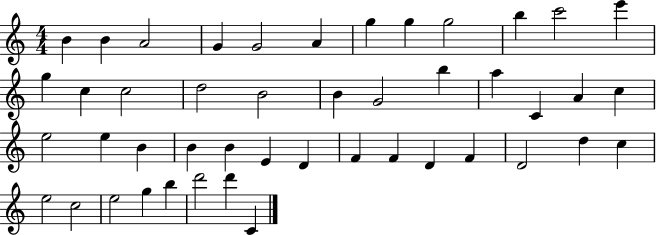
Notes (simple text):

B4/q B4/q A4/h G4/q G4/h A4/q G5/q G5/q G5/h B5/q C6/h E6/q G5/q C5/q C5/h D5/h B4/h B4/q G4/h B5/q A5/q C4/q A4/q C5/q E5/h E5/q B4/q B4/q B4/q E4/q D4/q F4/q F4/q D4/q F4/q D4/h D5/q C5/q E5/h C5/h E5/h G5/q B5/q D6/h D6/q C4/q